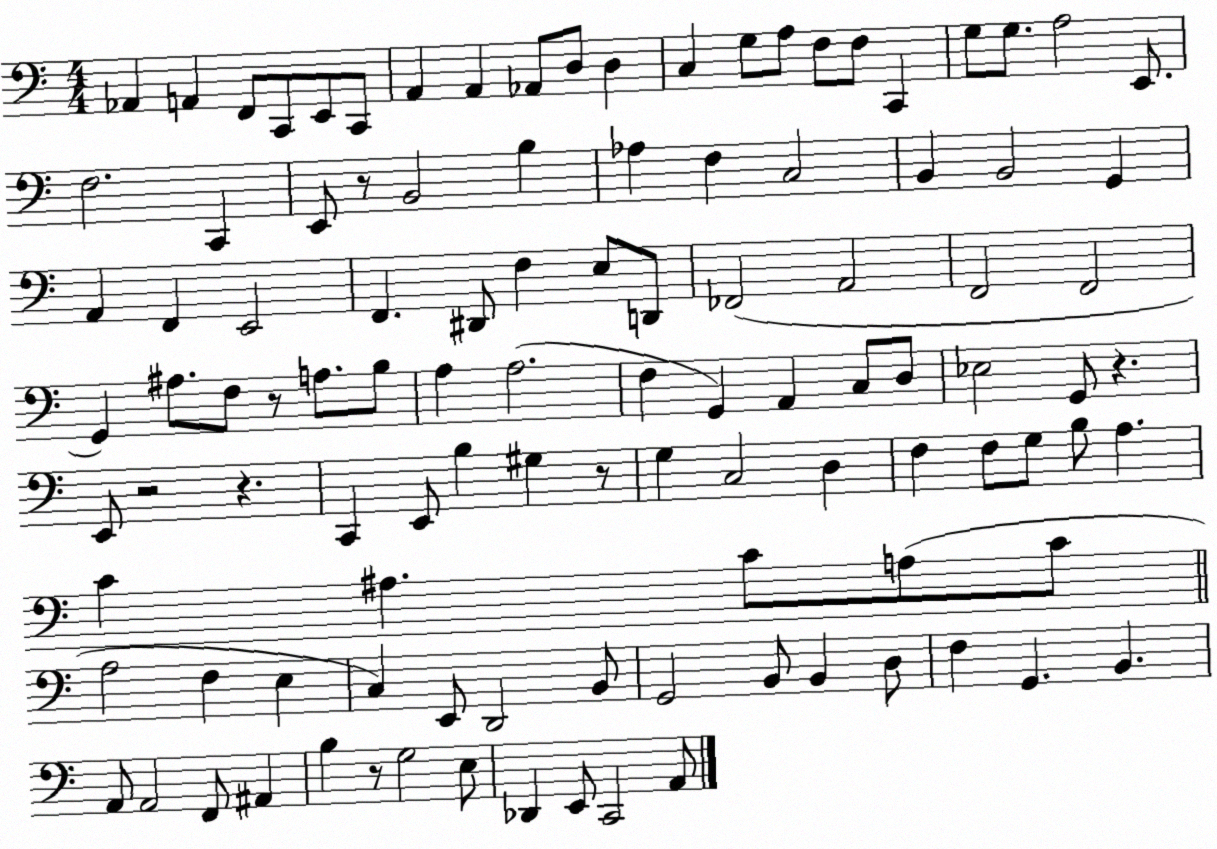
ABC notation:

X:1
T:
M:4/4
L:1/8
K:C clef=bass
_A,,2 =A,,2 F,, C,, E,, C,, | A,,2 A,,2 _A,, D, D,2 | C,2 G, A, F, F, C,,2 | G, G,3/2 A,4 E,,3/2 |
F,6 C,,2 | E,, z B,,4 B,2 | _A,2 F,2 C,4 | B,,2 B,,4 G,,2 |
A,,2 F,,2 E,,4 | F,,3 ^D,, F,2 E, =D,, | (_F,,4 A,,4 | F,,4 F,,4 |
G,,2) ^A,3/2 F, z =A,3/2 B, | A,2 (A,6 | F,2 G,,2) A,,2 C, D, | _E,4 G,, z3 |
E,, z4 z3 | C,,2 E,, B,2 ^G,2 z | G,2 C,4 D,2 | F,2 F, G, B, A,3 |
C2 ^A,3 C (=A, C ||
K:Am clef=bass
A,4 F,2 E,2 | C,2) E,, D,,4 B,, | G,,4 B,, B,,2 D, | F,2 G,,3 B,,3 |
A,, A,,4 F,, ^A,,2 | B,2 z G,4 E, | _D,,2 E,, C,,4 A,, |]